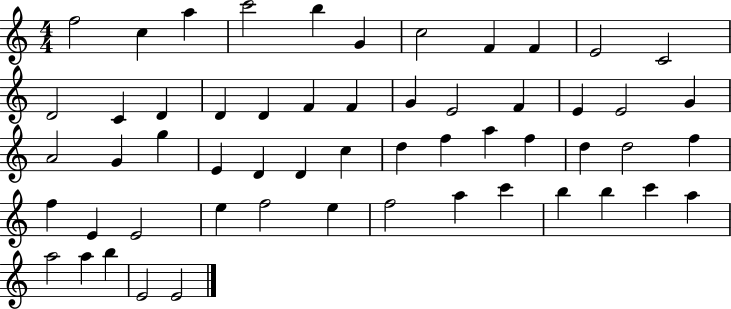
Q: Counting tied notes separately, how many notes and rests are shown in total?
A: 56